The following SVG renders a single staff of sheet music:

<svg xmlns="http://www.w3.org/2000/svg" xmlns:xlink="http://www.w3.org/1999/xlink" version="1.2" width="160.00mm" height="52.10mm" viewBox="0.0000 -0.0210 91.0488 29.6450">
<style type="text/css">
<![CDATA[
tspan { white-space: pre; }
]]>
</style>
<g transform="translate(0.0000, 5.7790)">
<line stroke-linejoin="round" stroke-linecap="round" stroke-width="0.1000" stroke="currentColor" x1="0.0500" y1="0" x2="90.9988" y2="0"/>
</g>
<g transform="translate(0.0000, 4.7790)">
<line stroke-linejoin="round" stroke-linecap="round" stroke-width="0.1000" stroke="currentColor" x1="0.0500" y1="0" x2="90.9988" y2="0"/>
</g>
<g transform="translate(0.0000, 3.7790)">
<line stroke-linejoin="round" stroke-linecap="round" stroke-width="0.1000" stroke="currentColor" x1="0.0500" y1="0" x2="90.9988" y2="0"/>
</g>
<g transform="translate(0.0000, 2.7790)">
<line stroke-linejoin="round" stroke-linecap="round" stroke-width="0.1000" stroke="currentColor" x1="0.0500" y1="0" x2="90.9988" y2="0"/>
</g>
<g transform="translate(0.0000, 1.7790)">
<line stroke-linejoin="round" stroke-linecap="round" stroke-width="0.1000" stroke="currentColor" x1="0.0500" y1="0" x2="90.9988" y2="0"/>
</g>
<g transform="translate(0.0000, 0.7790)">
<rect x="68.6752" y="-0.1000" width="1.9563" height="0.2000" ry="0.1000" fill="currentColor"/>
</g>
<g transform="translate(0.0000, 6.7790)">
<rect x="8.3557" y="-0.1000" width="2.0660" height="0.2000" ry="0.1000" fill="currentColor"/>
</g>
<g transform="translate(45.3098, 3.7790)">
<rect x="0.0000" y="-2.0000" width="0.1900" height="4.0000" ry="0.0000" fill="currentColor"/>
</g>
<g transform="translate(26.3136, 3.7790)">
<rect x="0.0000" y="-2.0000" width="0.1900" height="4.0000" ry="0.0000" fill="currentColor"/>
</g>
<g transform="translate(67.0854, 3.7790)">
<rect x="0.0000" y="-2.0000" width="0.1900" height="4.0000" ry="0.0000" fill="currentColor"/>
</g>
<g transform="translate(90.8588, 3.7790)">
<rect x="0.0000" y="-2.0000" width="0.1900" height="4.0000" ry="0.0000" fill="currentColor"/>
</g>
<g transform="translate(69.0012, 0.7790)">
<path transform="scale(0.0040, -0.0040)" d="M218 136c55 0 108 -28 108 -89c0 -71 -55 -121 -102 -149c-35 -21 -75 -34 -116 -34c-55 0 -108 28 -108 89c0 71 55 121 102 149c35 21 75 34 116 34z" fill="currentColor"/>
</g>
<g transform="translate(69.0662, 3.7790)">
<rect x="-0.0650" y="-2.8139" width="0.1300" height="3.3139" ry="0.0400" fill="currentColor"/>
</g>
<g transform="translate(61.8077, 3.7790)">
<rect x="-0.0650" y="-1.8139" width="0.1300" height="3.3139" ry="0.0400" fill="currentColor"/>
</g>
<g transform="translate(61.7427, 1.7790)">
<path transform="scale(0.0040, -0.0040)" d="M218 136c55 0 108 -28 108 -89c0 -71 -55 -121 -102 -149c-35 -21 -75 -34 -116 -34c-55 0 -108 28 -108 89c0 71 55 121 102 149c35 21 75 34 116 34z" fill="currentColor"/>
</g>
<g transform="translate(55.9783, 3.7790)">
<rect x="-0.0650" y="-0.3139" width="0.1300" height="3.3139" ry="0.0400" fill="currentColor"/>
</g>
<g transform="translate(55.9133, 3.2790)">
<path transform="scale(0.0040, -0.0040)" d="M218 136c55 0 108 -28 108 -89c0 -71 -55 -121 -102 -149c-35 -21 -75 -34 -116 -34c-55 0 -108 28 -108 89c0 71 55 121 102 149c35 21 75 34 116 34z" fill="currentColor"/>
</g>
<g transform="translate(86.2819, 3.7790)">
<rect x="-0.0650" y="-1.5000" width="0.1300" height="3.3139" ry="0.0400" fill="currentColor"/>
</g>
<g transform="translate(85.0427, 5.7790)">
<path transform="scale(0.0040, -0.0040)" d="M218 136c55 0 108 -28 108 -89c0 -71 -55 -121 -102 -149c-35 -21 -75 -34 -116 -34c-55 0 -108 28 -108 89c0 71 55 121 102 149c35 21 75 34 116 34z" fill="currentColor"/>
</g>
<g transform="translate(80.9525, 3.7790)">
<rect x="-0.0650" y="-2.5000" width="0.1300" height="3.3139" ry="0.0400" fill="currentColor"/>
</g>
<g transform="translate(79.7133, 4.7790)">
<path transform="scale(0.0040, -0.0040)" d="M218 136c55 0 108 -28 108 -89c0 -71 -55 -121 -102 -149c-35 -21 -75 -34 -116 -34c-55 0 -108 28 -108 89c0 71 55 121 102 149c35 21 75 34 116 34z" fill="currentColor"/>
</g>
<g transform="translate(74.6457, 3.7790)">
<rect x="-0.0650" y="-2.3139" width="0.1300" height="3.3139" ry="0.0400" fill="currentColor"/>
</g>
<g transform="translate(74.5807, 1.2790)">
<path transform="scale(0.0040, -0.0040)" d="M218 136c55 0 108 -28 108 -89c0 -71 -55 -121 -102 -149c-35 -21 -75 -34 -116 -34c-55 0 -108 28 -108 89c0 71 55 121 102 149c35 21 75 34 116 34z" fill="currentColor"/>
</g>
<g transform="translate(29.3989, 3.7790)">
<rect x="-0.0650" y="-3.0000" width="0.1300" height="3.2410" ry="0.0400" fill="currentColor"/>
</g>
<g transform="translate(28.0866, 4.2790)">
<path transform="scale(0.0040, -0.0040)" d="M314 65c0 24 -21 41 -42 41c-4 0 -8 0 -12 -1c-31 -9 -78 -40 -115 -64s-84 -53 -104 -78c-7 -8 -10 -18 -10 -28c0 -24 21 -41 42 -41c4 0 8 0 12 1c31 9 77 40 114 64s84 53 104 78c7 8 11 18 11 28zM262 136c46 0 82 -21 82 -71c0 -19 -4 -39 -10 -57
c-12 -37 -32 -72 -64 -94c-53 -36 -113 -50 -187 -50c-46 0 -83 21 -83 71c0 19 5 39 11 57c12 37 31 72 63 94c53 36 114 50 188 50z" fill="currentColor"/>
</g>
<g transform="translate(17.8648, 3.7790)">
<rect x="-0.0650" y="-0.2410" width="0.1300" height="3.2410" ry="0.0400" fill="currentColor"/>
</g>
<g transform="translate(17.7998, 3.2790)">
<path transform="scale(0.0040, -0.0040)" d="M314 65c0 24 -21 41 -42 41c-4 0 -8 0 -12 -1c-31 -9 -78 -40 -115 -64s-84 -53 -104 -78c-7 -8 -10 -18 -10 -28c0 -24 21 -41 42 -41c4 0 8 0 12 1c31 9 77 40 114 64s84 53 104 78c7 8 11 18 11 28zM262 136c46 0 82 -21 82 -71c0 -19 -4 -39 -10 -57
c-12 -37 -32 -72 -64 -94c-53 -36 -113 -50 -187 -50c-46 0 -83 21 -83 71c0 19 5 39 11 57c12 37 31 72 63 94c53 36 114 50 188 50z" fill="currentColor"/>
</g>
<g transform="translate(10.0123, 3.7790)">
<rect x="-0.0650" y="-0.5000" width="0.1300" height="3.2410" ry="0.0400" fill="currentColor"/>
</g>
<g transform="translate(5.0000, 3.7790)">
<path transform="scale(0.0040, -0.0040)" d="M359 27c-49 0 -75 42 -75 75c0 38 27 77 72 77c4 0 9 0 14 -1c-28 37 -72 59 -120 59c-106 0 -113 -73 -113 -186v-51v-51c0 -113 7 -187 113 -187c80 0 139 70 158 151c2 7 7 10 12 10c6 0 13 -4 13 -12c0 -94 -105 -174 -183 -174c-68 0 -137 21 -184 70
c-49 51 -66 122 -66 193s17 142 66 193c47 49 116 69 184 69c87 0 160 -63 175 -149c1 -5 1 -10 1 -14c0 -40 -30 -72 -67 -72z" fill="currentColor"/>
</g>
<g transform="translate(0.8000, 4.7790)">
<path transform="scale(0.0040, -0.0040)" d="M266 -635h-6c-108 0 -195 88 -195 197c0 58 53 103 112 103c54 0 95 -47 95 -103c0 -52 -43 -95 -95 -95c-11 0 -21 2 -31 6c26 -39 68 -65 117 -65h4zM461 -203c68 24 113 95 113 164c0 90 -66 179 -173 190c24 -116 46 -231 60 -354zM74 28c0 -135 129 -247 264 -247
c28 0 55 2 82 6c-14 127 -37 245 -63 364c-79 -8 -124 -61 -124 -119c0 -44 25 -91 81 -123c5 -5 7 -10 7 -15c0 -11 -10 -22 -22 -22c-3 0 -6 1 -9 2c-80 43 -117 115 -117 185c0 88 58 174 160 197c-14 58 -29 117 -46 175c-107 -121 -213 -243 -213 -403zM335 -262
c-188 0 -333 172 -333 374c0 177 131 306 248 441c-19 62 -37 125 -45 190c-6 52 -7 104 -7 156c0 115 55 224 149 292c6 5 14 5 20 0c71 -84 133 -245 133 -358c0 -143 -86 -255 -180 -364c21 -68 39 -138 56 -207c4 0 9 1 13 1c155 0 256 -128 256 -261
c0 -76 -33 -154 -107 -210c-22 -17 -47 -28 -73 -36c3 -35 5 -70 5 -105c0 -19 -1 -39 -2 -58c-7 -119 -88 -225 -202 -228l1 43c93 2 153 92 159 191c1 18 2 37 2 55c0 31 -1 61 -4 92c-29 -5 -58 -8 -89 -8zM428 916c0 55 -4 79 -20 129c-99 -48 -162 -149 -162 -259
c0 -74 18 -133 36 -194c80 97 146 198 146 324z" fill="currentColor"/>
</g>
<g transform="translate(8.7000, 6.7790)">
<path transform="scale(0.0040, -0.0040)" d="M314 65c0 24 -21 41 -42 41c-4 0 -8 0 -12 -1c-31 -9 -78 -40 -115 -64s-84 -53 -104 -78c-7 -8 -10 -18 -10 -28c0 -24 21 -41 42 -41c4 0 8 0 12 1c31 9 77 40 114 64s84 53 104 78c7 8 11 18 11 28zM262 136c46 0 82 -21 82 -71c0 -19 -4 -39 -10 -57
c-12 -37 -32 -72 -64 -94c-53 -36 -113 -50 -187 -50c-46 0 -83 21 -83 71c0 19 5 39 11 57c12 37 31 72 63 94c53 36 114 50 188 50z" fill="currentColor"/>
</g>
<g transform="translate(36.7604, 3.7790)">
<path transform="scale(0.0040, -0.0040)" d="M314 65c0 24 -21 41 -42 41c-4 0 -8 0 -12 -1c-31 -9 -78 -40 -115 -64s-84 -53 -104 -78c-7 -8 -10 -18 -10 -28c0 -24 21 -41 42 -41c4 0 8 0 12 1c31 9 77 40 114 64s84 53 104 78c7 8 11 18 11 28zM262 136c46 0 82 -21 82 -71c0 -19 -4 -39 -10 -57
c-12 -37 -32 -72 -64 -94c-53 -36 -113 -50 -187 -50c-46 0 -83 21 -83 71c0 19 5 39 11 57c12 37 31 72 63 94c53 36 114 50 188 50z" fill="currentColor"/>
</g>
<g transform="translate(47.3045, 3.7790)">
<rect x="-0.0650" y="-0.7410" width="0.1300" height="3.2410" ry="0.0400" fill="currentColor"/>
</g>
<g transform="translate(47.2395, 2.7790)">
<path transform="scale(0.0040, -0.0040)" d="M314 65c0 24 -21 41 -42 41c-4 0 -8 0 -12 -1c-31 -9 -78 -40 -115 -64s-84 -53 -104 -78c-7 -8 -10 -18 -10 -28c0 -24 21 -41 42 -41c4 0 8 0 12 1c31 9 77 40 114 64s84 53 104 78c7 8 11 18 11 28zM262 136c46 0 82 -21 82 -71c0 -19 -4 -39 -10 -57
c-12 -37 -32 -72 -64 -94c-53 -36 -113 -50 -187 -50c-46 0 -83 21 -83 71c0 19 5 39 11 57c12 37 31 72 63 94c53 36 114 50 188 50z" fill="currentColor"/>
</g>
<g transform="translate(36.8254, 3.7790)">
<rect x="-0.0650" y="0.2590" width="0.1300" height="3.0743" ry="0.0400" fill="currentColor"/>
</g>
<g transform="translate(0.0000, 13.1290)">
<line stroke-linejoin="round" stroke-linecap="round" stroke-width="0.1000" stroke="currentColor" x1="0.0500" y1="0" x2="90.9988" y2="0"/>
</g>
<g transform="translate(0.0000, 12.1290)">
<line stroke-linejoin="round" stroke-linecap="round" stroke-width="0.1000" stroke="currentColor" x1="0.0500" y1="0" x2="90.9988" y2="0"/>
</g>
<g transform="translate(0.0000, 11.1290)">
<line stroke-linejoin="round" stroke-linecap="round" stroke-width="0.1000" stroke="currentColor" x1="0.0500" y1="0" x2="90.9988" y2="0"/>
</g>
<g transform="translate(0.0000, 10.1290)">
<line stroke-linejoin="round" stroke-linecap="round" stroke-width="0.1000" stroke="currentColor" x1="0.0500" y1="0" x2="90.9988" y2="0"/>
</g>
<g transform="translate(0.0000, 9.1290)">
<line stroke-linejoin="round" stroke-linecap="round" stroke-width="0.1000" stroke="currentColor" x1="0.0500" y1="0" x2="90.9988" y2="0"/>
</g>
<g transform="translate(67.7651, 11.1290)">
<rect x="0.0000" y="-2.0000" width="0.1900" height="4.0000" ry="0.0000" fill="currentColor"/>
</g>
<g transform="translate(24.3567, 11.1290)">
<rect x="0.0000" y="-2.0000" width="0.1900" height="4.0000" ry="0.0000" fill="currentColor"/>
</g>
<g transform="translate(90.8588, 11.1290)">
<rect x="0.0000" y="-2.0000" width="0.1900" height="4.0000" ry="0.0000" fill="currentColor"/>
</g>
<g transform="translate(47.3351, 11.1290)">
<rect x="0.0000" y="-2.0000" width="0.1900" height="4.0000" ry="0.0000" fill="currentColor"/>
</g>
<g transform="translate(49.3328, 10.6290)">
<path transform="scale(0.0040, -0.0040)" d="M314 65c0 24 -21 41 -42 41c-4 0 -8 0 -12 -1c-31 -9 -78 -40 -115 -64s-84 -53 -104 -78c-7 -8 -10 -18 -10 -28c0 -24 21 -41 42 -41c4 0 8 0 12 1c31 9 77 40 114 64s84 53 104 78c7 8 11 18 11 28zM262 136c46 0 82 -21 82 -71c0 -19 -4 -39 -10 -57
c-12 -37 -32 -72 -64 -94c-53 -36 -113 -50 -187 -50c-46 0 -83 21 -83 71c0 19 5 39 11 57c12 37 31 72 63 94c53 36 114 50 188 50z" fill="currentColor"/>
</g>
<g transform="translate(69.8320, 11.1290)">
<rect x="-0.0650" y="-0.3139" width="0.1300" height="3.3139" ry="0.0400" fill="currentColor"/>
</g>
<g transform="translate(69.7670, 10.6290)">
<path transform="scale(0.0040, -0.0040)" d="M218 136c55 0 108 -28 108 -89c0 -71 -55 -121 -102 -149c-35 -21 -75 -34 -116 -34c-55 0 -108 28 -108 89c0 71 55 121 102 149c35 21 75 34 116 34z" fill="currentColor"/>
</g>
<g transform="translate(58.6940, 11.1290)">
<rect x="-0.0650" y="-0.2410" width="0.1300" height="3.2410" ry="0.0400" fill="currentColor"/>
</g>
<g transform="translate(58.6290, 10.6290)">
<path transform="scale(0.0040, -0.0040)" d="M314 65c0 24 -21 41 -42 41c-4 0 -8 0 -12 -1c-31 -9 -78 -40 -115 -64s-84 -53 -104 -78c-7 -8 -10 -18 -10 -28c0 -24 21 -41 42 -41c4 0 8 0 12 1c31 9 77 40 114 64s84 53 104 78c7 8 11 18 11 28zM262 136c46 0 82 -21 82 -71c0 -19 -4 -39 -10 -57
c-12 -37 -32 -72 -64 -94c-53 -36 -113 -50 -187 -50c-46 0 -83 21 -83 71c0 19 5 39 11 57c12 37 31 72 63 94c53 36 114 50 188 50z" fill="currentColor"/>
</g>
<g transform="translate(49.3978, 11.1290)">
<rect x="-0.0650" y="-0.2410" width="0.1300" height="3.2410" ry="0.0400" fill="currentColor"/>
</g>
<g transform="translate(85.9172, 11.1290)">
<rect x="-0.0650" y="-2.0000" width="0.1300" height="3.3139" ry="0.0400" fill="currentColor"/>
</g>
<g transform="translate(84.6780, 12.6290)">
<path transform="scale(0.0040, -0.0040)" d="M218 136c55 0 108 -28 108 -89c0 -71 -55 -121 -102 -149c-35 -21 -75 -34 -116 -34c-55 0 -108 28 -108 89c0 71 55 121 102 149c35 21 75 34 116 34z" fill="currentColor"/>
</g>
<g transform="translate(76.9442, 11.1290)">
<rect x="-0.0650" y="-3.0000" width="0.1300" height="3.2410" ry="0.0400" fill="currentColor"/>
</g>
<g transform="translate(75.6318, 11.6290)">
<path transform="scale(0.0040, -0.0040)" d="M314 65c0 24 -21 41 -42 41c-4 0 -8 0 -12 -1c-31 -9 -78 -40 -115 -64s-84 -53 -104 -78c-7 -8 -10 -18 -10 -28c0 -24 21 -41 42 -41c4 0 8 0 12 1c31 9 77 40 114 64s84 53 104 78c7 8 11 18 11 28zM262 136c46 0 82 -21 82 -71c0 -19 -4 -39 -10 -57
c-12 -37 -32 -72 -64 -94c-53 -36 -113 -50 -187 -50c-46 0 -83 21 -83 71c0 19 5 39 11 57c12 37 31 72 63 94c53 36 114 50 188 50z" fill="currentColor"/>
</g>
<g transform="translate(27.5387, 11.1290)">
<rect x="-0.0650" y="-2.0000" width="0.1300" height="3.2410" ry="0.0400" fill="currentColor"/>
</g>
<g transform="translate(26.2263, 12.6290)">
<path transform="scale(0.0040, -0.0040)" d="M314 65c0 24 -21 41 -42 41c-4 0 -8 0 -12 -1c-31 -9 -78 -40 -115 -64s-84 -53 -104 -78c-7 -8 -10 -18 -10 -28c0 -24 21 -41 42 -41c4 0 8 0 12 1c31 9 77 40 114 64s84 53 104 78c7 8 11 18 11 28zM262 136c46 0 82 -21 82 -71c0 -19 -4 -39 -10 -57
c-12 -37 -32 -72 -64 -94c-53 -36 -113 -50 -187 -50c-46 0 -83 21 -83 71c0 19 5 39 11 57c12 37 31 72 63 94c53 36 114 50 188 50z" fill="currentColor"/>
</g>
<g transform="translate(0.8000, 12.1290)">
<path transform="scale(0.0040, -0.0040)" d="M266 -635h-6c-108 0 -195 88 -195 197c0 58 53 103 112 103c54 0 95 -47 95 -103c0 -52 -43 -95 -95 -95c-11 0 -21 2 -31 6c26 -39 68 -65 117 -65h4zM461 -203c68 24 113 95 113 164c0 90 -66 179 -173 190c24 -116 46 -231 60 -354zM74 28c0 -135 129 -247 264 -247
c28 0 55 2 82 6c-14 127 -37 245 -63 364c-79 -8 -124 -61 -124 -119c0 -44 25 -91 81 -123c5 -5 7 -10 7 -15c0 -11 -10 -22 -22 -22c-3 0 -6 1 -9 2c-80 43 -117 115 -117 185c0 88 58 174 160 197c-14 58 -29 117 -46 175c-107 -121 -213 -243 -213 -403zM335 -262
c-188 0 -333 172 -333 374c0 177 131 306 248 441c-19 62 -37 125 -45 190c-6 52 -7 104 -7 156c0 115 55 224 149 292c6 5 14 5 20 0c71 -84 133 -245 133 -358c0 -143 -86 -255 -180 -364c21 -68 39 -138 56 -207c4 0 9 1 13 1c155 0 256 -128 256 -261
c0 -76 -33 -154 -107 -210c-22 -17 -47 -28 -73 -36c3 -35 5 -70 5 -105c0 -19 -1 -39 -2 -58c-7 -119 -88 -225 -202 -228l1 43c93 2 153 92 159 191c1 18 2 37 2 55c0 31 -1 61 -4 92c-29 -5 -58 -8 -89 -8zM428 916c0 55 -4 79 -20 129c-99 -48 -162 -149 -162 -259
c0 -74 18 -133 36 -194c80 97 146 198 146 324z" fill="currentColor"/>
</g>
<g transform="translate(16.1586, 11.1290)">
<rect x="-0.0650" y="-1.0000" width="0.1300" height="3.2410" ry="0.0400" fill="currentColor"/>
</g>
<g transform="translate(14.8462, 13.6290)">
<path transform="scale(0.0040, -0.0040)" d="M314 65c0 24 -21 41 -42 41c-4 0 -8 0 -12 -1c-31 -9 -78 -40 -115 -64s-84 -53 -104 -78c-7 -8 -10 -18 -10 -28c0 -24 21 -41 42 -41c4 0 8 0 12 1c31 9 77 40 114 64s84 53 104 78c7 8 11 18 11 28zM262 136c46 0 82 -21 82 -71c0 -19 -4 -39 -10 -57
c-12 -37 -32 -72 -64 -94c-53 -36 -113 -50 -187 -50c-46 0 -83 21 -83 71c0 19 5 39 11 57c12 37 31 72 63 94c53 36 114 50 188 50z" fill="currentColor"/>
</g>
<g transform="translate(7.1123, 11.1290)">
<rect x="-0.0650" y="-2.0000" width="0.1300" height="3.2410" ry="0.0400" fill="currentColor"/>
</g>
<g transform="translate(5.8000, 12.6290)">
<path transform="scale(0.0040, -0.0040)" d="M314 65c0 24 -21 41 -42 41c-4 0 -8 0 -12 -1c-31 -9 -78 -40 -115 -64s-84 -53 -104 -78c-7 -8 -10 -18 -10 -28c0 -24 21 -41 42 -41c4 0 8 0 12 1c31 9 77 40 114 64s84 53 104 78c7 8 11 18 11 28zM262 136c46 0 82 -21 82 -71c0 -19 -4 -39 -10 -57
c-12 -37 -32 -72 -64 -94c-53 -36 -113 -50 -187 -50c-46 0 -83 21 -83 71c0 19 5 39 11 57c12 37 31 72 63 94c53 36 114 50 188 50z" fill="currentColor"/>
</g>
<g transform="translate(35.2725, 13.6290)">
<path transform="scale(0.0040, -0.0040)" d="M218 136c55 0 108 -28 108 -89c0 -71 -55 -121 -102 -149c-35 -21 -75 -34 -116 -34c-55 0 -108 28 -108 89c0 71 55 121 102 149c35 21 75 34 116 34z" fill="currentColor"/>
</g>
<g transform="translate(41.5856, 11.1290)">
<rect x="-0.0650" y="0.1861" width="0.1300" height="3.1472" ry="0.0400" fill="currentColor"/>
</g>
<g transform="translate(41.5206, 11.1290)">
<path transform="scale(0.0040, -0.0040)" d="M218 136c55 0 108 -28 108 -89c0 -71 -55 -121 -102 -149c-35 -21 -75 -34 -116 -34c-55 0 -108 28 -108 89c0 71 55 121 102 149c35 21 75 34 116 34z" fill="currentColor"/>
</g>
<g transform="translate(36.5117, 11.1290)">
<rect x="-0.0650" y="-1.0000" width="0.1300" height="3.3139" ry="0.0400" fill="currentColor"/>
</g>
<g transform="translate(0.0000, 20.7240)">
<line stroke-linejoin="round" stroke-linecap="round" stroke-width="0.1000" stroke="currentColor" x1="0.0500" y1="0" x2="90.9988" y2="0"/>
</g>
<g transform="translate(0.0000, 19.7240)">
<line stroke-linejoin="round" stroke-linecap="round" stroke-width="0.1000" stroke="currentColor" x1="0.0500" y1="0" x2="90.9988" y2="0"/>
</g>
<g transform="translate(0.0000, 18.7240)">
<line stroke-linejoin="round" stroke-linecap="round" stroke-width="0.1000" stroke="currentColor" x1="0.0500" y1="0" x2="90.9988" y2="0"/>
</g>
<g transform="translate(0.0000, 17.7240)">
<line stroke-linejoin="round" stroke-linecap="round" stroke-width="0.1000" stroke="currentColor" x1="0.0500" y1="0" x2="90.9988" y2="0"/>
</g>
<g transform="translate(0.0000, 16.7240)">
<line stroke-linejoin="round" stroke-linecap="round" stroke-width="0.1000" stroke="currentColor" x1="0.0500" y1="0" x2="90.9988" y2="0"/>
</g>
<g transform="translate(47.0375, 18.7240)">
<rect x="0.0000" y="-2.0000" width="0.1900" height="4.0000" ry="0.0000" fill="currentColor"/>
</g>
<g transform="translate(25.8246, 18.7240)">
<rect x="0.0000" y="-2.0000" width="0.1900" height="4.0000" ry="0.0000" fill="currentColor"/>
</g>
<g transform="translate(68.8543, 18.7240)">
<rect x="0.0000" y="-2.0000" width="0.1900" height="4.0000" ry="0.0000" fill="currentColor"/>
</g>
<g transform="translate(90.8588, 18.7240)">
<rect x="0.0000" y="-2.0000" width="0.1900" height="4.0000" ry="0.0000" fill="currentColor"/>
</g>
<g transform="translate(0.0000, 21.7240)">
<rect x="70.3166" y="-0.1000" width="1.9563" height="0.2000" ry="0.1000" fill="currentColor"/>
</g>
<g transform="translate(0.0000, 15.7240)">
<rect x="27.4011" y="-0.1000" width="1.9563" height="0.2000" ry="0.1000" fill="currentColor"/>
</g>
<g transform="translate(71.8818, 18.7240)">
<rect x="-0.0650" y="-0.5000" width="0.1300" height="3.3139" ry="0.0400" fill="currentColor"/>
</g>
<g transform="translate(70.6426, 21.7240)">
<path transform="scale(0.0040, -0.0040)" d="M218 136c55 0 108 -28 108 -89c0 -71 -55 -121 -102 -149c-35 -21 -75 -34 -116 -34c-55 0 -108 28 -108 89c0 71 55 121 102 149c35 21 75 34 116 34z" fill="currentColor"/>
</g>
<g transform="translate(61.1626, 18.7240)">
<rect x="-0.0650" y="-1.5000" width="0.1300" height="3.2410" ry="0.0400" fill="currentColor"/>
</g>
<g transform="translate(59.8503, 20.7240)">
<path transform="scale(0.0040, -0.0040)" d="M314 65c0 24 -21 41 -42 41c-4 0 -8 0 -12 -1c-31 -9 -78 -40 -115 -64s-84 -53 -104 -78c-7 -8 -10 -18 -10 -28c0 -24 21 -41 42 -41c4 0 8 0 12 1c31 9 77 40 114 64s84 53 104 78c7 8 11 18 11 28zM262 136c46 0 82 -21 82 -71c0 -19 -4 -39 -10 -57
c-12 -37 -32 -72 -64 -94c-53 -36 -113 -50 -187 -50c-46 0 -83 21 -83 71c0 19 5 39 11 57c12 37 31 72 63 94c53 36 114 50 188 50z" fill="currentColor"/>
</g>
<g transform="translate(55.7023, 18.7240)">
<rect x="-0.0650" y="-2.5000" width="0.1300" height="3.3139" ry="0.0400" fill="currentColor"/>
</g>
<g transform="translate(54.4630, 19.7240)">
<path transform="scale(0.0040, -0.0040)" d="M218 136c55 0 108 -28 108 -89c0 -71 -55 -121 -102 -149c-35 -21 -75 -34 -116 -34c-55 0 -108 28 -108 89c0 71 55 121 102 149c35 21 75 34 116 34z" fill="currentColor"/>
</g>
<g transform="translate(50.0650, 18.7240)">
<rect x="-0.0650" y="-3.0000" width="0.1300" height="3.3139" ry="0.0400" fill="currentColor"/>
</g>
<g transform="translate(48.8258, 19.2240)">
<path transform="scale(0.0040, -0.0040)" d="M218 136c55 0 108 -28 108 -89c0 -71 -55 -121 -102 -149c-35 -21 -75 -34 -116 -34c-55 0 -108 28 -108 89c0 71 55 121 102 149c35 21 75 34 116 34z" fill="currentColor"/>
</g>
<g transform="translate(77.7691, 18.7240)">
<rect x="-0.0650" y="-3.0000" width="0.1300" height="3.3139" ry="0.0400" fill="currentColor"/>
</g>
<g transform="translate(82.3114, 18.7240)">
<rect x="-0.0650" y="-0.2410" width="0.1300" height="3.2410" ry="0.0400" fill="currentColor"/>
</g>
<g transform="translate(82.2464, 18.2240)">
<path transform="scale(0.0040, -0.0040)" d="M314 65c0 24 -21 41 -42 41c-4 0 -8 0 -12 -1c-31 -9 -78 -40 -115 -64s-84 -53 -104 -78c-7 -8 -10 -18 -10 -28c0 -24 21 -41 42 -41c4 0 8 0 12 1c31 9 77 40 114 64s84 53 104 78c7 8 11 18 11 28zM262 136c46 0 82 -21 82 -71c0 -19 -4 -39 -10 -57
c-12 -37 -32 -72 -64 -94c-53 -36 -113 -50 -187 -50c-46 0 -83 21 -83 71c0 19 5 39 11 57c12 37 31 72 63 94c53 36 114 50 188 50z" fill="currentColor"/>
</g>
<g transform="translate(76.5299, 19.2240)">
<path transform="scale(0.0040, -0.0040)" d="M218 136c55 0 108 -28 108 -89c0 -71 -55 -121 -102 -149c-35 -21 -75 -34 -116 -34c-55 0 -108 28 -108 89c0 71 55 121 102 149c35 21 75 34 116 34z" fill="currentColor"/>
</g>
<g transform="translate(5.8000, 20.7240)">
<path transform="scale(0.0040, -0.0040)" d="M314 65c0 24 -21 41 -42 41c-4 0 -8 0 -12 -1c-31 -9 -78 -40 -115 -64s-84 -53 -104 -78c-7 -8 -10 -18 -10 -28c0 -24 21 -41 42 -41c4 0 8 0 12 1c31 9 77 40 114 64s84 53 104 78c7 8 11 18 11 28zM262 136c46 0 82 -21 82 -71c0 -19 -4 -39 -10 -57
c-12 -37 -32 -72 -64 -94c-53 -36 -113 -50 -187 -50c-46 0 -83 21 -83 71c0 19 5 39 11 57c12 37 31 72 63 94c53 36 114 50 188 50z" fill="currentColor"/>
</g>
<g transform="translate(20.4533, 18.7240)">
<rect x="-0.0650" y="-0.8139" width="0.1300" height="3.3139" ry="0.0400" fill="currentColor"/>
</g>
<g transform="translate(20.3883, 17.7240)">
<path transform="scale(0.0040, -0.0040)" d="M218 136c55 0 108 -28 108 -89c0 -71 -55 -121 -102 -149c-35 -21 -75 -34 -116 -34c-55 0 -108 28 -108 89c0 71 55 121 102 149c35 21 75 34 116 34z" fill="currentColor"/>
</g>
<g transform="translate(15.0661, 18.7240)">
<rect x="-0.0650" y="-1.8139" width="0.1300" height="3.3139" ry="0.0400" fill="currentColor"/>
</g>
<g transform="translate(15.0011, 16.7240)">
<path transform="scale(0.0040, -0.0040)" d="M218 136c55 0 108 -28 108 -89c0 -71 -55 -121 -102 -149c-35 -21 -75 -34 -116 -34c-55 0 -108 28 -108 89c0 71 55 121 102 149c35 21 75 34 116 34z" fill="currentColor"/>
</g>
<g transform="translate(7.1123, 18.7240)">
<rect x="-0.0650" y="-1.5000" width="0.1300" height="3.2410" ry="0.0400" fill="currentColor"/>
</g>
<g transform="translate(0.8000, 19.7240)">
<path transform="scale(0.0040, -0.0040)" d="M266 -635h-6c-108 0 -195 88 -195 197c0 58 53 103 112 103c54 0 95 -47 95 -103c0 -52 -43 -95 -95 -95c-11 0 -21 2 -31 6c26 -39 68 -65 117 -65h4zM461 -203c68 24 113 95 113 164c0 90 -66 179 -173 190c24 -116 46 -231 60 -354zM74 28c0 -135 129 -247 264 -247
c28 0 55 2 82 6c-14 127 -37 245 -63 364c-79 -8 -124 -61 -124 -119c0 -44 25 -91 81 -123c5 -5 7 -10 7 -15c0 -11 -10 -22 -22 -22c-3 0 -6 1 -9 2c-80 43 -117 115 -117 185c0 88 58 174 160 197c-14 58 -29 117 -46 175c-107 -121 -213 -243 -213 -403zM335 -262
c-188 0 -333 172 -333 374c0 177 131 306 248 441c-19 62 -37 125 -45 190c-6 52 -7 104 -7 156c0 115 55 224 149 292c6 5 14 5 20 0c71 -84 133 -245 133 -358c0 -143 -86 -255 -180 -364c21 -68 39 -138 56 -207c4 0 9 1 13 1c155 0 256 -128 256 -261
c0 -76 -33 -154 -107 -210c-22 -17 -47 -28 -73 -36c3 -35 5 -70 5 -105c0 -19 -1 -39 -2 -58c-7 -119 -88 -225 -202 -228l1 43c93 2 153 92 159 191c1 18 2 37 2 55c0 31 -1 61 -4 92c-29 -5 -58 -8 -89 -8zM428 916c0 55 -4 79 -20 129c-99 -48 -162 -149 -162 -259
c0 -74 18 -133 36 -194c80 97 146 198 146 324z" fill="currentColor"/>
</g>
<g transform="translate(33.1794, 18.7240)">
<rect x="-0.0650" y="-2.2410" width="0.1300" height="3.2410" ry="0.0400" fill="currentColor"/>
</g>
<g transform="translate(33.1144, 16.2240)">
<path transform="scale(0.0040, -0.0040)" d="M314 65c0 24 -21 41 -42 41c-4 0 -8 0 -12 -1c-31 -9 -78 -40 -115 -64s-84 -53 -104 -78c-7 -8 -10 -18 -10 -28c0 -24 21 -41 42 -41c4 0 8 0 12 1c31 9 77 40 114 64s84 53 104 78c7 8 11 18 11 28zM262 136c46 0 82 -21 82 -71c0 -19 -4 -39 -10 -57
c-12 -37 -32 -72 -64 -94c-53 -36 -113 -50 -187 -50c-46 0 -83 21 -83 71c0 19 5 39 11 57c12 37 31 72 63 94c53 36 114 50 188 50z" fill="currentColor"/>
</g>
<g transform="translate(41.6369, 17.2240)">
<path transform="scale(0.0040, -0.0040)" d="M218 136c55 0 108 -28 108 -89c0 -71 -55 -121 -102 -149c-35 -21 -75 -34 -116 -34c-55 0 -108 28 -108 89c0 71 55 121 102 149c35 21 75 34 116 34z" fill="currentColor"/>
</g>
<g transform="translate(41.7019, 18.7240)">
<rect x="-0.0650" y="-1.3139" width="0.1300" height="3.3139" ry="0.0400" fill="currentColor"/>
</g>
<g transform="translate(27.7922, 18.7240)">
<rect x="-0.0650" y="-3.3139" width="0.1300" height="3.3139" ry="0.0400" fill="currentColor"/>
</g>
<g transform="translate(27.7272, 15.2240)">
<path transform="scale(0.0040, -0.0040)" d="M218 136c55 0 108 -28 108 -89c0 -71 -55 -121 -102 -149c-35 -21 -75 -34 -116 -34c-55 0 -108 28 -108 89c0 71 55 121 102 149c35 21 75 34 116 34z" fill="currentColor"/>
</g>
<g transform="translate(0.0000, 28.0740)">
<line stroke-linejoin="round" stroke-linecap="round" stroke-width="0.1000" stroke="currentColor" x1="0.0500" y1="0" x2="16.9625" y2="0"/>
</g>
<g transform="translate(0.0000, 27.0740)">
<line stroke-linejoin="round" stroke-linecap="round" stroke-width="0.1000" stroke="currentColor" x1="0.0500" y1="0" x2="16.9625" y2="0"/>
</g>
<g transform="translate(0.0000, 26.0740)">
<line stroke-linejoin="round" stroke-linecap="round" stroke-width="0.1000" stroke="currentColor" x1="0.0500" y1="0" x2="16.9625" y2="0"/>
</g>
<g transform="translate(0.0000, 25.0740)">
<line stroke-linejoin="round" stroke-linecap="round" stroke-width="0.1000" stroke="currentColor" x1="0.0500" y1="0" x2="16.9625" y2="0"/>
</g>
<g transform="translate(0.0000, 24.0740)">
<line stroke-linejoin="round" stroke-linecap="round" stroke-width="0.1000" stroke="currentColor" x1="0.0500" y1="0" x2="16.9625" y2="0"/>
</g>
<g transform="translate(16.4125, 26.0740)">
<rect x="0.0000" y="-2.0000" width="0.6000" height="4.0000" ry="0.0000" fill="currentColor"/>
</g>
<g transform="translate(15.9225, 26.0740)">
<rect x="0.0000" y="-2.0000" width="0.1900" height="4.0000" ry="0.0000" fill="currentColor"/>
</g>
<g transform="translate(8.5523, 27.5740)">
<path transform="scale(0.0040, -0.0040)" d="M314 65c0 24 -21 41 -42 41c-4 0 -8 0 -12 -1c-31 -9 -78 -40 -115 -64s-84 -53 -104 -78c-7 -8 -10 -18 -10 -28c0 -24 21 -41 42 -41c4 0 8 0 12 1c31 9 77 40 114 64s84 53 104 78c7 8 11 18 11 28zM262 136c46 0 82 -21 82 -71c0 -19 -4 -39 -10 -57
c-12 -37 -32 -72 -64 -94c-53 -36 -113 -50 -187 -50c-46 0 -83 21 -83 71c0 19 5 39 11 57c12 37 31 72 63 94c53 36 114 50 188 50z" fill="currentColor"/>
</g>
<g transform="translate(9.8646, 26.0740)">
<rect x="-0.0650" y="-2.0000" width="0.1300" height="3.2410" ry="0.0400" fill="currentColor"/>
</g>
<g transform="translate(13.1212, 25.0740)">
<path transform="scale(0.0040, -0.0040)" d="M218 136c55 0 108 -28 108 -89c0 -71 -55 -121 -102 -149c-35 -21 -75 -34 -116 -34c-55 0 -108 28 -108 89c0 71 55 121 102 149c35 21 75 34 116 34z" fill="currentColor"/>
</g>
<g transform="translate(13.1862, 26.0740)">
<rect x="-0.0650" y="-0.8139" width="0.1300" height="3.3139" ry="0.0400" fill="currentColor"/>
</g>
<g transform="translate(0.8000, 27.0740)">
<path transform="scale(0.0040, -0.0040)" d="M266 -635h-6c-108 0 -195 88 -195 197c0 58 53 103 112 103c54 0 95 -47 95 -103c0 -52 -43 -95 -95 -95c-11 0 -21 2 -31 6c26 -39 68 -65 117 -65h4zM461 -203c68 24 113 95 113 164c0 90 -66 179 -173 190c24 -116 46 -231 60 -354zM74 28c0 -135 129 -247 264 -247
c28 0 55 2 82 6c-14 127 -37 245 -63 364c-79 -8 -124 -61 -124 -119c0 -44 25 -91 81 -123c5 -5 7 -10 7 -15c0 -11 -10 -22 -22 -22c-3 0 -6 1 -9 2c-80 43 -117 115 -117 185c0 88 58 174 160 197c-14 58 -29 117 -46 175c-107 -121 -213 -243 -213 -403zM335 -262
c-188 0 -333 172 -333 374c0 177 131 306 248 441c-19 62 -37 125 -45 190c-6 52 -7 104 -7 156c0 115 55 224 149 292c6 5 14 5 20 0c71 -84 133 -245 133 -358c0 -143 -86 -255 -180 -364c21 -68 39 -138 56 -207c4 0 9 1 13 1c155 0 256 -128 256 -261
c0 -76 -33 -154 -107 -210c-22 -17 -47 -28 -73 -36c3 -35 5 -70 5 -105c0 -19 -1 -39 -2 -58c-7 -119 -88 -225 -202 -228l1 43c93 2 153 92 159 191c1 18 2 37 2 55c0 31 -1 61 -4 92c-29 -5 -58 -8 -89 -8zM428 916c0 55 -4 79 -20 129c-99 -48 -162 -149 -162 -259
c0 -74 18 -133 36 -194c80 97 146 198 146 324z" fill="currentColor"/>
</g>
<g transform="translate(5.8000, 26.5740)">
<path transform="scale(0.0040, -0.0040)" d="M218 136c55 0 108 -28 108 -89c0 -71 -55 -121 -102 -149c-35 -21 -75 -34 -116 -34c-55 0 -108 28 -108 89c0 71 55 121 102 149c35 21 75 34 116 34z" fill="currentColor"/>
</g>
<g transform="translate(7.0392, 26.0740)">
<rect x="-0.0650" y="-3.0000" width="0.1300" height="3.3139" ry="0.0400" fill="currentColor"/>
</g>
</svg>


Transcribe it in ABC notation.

X:1
T:
M:C
L:1/8
K:C
C4 c4 | A4 B4 | d4 c2 f2 | a2 g2 G2 E2 |
F4 D4 | F4 D2 B2 | c4 c4 | c2 A4 F2 |
E4 f2 d2 | b2 g4 e2 | A2 G2 E4 | C2 A2 c4 |
A2 F4 d2 |]